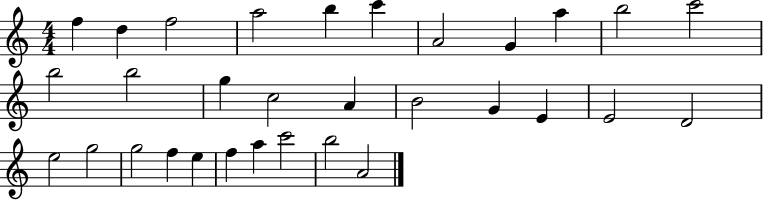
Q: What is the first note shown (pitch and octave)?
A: F5